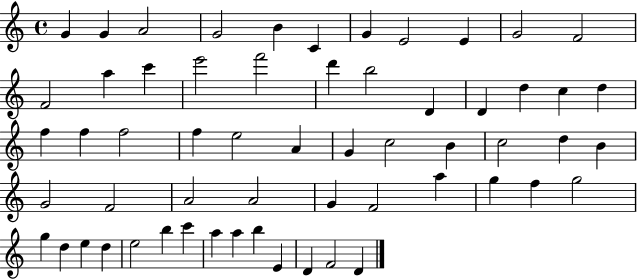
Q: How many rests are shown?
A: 0